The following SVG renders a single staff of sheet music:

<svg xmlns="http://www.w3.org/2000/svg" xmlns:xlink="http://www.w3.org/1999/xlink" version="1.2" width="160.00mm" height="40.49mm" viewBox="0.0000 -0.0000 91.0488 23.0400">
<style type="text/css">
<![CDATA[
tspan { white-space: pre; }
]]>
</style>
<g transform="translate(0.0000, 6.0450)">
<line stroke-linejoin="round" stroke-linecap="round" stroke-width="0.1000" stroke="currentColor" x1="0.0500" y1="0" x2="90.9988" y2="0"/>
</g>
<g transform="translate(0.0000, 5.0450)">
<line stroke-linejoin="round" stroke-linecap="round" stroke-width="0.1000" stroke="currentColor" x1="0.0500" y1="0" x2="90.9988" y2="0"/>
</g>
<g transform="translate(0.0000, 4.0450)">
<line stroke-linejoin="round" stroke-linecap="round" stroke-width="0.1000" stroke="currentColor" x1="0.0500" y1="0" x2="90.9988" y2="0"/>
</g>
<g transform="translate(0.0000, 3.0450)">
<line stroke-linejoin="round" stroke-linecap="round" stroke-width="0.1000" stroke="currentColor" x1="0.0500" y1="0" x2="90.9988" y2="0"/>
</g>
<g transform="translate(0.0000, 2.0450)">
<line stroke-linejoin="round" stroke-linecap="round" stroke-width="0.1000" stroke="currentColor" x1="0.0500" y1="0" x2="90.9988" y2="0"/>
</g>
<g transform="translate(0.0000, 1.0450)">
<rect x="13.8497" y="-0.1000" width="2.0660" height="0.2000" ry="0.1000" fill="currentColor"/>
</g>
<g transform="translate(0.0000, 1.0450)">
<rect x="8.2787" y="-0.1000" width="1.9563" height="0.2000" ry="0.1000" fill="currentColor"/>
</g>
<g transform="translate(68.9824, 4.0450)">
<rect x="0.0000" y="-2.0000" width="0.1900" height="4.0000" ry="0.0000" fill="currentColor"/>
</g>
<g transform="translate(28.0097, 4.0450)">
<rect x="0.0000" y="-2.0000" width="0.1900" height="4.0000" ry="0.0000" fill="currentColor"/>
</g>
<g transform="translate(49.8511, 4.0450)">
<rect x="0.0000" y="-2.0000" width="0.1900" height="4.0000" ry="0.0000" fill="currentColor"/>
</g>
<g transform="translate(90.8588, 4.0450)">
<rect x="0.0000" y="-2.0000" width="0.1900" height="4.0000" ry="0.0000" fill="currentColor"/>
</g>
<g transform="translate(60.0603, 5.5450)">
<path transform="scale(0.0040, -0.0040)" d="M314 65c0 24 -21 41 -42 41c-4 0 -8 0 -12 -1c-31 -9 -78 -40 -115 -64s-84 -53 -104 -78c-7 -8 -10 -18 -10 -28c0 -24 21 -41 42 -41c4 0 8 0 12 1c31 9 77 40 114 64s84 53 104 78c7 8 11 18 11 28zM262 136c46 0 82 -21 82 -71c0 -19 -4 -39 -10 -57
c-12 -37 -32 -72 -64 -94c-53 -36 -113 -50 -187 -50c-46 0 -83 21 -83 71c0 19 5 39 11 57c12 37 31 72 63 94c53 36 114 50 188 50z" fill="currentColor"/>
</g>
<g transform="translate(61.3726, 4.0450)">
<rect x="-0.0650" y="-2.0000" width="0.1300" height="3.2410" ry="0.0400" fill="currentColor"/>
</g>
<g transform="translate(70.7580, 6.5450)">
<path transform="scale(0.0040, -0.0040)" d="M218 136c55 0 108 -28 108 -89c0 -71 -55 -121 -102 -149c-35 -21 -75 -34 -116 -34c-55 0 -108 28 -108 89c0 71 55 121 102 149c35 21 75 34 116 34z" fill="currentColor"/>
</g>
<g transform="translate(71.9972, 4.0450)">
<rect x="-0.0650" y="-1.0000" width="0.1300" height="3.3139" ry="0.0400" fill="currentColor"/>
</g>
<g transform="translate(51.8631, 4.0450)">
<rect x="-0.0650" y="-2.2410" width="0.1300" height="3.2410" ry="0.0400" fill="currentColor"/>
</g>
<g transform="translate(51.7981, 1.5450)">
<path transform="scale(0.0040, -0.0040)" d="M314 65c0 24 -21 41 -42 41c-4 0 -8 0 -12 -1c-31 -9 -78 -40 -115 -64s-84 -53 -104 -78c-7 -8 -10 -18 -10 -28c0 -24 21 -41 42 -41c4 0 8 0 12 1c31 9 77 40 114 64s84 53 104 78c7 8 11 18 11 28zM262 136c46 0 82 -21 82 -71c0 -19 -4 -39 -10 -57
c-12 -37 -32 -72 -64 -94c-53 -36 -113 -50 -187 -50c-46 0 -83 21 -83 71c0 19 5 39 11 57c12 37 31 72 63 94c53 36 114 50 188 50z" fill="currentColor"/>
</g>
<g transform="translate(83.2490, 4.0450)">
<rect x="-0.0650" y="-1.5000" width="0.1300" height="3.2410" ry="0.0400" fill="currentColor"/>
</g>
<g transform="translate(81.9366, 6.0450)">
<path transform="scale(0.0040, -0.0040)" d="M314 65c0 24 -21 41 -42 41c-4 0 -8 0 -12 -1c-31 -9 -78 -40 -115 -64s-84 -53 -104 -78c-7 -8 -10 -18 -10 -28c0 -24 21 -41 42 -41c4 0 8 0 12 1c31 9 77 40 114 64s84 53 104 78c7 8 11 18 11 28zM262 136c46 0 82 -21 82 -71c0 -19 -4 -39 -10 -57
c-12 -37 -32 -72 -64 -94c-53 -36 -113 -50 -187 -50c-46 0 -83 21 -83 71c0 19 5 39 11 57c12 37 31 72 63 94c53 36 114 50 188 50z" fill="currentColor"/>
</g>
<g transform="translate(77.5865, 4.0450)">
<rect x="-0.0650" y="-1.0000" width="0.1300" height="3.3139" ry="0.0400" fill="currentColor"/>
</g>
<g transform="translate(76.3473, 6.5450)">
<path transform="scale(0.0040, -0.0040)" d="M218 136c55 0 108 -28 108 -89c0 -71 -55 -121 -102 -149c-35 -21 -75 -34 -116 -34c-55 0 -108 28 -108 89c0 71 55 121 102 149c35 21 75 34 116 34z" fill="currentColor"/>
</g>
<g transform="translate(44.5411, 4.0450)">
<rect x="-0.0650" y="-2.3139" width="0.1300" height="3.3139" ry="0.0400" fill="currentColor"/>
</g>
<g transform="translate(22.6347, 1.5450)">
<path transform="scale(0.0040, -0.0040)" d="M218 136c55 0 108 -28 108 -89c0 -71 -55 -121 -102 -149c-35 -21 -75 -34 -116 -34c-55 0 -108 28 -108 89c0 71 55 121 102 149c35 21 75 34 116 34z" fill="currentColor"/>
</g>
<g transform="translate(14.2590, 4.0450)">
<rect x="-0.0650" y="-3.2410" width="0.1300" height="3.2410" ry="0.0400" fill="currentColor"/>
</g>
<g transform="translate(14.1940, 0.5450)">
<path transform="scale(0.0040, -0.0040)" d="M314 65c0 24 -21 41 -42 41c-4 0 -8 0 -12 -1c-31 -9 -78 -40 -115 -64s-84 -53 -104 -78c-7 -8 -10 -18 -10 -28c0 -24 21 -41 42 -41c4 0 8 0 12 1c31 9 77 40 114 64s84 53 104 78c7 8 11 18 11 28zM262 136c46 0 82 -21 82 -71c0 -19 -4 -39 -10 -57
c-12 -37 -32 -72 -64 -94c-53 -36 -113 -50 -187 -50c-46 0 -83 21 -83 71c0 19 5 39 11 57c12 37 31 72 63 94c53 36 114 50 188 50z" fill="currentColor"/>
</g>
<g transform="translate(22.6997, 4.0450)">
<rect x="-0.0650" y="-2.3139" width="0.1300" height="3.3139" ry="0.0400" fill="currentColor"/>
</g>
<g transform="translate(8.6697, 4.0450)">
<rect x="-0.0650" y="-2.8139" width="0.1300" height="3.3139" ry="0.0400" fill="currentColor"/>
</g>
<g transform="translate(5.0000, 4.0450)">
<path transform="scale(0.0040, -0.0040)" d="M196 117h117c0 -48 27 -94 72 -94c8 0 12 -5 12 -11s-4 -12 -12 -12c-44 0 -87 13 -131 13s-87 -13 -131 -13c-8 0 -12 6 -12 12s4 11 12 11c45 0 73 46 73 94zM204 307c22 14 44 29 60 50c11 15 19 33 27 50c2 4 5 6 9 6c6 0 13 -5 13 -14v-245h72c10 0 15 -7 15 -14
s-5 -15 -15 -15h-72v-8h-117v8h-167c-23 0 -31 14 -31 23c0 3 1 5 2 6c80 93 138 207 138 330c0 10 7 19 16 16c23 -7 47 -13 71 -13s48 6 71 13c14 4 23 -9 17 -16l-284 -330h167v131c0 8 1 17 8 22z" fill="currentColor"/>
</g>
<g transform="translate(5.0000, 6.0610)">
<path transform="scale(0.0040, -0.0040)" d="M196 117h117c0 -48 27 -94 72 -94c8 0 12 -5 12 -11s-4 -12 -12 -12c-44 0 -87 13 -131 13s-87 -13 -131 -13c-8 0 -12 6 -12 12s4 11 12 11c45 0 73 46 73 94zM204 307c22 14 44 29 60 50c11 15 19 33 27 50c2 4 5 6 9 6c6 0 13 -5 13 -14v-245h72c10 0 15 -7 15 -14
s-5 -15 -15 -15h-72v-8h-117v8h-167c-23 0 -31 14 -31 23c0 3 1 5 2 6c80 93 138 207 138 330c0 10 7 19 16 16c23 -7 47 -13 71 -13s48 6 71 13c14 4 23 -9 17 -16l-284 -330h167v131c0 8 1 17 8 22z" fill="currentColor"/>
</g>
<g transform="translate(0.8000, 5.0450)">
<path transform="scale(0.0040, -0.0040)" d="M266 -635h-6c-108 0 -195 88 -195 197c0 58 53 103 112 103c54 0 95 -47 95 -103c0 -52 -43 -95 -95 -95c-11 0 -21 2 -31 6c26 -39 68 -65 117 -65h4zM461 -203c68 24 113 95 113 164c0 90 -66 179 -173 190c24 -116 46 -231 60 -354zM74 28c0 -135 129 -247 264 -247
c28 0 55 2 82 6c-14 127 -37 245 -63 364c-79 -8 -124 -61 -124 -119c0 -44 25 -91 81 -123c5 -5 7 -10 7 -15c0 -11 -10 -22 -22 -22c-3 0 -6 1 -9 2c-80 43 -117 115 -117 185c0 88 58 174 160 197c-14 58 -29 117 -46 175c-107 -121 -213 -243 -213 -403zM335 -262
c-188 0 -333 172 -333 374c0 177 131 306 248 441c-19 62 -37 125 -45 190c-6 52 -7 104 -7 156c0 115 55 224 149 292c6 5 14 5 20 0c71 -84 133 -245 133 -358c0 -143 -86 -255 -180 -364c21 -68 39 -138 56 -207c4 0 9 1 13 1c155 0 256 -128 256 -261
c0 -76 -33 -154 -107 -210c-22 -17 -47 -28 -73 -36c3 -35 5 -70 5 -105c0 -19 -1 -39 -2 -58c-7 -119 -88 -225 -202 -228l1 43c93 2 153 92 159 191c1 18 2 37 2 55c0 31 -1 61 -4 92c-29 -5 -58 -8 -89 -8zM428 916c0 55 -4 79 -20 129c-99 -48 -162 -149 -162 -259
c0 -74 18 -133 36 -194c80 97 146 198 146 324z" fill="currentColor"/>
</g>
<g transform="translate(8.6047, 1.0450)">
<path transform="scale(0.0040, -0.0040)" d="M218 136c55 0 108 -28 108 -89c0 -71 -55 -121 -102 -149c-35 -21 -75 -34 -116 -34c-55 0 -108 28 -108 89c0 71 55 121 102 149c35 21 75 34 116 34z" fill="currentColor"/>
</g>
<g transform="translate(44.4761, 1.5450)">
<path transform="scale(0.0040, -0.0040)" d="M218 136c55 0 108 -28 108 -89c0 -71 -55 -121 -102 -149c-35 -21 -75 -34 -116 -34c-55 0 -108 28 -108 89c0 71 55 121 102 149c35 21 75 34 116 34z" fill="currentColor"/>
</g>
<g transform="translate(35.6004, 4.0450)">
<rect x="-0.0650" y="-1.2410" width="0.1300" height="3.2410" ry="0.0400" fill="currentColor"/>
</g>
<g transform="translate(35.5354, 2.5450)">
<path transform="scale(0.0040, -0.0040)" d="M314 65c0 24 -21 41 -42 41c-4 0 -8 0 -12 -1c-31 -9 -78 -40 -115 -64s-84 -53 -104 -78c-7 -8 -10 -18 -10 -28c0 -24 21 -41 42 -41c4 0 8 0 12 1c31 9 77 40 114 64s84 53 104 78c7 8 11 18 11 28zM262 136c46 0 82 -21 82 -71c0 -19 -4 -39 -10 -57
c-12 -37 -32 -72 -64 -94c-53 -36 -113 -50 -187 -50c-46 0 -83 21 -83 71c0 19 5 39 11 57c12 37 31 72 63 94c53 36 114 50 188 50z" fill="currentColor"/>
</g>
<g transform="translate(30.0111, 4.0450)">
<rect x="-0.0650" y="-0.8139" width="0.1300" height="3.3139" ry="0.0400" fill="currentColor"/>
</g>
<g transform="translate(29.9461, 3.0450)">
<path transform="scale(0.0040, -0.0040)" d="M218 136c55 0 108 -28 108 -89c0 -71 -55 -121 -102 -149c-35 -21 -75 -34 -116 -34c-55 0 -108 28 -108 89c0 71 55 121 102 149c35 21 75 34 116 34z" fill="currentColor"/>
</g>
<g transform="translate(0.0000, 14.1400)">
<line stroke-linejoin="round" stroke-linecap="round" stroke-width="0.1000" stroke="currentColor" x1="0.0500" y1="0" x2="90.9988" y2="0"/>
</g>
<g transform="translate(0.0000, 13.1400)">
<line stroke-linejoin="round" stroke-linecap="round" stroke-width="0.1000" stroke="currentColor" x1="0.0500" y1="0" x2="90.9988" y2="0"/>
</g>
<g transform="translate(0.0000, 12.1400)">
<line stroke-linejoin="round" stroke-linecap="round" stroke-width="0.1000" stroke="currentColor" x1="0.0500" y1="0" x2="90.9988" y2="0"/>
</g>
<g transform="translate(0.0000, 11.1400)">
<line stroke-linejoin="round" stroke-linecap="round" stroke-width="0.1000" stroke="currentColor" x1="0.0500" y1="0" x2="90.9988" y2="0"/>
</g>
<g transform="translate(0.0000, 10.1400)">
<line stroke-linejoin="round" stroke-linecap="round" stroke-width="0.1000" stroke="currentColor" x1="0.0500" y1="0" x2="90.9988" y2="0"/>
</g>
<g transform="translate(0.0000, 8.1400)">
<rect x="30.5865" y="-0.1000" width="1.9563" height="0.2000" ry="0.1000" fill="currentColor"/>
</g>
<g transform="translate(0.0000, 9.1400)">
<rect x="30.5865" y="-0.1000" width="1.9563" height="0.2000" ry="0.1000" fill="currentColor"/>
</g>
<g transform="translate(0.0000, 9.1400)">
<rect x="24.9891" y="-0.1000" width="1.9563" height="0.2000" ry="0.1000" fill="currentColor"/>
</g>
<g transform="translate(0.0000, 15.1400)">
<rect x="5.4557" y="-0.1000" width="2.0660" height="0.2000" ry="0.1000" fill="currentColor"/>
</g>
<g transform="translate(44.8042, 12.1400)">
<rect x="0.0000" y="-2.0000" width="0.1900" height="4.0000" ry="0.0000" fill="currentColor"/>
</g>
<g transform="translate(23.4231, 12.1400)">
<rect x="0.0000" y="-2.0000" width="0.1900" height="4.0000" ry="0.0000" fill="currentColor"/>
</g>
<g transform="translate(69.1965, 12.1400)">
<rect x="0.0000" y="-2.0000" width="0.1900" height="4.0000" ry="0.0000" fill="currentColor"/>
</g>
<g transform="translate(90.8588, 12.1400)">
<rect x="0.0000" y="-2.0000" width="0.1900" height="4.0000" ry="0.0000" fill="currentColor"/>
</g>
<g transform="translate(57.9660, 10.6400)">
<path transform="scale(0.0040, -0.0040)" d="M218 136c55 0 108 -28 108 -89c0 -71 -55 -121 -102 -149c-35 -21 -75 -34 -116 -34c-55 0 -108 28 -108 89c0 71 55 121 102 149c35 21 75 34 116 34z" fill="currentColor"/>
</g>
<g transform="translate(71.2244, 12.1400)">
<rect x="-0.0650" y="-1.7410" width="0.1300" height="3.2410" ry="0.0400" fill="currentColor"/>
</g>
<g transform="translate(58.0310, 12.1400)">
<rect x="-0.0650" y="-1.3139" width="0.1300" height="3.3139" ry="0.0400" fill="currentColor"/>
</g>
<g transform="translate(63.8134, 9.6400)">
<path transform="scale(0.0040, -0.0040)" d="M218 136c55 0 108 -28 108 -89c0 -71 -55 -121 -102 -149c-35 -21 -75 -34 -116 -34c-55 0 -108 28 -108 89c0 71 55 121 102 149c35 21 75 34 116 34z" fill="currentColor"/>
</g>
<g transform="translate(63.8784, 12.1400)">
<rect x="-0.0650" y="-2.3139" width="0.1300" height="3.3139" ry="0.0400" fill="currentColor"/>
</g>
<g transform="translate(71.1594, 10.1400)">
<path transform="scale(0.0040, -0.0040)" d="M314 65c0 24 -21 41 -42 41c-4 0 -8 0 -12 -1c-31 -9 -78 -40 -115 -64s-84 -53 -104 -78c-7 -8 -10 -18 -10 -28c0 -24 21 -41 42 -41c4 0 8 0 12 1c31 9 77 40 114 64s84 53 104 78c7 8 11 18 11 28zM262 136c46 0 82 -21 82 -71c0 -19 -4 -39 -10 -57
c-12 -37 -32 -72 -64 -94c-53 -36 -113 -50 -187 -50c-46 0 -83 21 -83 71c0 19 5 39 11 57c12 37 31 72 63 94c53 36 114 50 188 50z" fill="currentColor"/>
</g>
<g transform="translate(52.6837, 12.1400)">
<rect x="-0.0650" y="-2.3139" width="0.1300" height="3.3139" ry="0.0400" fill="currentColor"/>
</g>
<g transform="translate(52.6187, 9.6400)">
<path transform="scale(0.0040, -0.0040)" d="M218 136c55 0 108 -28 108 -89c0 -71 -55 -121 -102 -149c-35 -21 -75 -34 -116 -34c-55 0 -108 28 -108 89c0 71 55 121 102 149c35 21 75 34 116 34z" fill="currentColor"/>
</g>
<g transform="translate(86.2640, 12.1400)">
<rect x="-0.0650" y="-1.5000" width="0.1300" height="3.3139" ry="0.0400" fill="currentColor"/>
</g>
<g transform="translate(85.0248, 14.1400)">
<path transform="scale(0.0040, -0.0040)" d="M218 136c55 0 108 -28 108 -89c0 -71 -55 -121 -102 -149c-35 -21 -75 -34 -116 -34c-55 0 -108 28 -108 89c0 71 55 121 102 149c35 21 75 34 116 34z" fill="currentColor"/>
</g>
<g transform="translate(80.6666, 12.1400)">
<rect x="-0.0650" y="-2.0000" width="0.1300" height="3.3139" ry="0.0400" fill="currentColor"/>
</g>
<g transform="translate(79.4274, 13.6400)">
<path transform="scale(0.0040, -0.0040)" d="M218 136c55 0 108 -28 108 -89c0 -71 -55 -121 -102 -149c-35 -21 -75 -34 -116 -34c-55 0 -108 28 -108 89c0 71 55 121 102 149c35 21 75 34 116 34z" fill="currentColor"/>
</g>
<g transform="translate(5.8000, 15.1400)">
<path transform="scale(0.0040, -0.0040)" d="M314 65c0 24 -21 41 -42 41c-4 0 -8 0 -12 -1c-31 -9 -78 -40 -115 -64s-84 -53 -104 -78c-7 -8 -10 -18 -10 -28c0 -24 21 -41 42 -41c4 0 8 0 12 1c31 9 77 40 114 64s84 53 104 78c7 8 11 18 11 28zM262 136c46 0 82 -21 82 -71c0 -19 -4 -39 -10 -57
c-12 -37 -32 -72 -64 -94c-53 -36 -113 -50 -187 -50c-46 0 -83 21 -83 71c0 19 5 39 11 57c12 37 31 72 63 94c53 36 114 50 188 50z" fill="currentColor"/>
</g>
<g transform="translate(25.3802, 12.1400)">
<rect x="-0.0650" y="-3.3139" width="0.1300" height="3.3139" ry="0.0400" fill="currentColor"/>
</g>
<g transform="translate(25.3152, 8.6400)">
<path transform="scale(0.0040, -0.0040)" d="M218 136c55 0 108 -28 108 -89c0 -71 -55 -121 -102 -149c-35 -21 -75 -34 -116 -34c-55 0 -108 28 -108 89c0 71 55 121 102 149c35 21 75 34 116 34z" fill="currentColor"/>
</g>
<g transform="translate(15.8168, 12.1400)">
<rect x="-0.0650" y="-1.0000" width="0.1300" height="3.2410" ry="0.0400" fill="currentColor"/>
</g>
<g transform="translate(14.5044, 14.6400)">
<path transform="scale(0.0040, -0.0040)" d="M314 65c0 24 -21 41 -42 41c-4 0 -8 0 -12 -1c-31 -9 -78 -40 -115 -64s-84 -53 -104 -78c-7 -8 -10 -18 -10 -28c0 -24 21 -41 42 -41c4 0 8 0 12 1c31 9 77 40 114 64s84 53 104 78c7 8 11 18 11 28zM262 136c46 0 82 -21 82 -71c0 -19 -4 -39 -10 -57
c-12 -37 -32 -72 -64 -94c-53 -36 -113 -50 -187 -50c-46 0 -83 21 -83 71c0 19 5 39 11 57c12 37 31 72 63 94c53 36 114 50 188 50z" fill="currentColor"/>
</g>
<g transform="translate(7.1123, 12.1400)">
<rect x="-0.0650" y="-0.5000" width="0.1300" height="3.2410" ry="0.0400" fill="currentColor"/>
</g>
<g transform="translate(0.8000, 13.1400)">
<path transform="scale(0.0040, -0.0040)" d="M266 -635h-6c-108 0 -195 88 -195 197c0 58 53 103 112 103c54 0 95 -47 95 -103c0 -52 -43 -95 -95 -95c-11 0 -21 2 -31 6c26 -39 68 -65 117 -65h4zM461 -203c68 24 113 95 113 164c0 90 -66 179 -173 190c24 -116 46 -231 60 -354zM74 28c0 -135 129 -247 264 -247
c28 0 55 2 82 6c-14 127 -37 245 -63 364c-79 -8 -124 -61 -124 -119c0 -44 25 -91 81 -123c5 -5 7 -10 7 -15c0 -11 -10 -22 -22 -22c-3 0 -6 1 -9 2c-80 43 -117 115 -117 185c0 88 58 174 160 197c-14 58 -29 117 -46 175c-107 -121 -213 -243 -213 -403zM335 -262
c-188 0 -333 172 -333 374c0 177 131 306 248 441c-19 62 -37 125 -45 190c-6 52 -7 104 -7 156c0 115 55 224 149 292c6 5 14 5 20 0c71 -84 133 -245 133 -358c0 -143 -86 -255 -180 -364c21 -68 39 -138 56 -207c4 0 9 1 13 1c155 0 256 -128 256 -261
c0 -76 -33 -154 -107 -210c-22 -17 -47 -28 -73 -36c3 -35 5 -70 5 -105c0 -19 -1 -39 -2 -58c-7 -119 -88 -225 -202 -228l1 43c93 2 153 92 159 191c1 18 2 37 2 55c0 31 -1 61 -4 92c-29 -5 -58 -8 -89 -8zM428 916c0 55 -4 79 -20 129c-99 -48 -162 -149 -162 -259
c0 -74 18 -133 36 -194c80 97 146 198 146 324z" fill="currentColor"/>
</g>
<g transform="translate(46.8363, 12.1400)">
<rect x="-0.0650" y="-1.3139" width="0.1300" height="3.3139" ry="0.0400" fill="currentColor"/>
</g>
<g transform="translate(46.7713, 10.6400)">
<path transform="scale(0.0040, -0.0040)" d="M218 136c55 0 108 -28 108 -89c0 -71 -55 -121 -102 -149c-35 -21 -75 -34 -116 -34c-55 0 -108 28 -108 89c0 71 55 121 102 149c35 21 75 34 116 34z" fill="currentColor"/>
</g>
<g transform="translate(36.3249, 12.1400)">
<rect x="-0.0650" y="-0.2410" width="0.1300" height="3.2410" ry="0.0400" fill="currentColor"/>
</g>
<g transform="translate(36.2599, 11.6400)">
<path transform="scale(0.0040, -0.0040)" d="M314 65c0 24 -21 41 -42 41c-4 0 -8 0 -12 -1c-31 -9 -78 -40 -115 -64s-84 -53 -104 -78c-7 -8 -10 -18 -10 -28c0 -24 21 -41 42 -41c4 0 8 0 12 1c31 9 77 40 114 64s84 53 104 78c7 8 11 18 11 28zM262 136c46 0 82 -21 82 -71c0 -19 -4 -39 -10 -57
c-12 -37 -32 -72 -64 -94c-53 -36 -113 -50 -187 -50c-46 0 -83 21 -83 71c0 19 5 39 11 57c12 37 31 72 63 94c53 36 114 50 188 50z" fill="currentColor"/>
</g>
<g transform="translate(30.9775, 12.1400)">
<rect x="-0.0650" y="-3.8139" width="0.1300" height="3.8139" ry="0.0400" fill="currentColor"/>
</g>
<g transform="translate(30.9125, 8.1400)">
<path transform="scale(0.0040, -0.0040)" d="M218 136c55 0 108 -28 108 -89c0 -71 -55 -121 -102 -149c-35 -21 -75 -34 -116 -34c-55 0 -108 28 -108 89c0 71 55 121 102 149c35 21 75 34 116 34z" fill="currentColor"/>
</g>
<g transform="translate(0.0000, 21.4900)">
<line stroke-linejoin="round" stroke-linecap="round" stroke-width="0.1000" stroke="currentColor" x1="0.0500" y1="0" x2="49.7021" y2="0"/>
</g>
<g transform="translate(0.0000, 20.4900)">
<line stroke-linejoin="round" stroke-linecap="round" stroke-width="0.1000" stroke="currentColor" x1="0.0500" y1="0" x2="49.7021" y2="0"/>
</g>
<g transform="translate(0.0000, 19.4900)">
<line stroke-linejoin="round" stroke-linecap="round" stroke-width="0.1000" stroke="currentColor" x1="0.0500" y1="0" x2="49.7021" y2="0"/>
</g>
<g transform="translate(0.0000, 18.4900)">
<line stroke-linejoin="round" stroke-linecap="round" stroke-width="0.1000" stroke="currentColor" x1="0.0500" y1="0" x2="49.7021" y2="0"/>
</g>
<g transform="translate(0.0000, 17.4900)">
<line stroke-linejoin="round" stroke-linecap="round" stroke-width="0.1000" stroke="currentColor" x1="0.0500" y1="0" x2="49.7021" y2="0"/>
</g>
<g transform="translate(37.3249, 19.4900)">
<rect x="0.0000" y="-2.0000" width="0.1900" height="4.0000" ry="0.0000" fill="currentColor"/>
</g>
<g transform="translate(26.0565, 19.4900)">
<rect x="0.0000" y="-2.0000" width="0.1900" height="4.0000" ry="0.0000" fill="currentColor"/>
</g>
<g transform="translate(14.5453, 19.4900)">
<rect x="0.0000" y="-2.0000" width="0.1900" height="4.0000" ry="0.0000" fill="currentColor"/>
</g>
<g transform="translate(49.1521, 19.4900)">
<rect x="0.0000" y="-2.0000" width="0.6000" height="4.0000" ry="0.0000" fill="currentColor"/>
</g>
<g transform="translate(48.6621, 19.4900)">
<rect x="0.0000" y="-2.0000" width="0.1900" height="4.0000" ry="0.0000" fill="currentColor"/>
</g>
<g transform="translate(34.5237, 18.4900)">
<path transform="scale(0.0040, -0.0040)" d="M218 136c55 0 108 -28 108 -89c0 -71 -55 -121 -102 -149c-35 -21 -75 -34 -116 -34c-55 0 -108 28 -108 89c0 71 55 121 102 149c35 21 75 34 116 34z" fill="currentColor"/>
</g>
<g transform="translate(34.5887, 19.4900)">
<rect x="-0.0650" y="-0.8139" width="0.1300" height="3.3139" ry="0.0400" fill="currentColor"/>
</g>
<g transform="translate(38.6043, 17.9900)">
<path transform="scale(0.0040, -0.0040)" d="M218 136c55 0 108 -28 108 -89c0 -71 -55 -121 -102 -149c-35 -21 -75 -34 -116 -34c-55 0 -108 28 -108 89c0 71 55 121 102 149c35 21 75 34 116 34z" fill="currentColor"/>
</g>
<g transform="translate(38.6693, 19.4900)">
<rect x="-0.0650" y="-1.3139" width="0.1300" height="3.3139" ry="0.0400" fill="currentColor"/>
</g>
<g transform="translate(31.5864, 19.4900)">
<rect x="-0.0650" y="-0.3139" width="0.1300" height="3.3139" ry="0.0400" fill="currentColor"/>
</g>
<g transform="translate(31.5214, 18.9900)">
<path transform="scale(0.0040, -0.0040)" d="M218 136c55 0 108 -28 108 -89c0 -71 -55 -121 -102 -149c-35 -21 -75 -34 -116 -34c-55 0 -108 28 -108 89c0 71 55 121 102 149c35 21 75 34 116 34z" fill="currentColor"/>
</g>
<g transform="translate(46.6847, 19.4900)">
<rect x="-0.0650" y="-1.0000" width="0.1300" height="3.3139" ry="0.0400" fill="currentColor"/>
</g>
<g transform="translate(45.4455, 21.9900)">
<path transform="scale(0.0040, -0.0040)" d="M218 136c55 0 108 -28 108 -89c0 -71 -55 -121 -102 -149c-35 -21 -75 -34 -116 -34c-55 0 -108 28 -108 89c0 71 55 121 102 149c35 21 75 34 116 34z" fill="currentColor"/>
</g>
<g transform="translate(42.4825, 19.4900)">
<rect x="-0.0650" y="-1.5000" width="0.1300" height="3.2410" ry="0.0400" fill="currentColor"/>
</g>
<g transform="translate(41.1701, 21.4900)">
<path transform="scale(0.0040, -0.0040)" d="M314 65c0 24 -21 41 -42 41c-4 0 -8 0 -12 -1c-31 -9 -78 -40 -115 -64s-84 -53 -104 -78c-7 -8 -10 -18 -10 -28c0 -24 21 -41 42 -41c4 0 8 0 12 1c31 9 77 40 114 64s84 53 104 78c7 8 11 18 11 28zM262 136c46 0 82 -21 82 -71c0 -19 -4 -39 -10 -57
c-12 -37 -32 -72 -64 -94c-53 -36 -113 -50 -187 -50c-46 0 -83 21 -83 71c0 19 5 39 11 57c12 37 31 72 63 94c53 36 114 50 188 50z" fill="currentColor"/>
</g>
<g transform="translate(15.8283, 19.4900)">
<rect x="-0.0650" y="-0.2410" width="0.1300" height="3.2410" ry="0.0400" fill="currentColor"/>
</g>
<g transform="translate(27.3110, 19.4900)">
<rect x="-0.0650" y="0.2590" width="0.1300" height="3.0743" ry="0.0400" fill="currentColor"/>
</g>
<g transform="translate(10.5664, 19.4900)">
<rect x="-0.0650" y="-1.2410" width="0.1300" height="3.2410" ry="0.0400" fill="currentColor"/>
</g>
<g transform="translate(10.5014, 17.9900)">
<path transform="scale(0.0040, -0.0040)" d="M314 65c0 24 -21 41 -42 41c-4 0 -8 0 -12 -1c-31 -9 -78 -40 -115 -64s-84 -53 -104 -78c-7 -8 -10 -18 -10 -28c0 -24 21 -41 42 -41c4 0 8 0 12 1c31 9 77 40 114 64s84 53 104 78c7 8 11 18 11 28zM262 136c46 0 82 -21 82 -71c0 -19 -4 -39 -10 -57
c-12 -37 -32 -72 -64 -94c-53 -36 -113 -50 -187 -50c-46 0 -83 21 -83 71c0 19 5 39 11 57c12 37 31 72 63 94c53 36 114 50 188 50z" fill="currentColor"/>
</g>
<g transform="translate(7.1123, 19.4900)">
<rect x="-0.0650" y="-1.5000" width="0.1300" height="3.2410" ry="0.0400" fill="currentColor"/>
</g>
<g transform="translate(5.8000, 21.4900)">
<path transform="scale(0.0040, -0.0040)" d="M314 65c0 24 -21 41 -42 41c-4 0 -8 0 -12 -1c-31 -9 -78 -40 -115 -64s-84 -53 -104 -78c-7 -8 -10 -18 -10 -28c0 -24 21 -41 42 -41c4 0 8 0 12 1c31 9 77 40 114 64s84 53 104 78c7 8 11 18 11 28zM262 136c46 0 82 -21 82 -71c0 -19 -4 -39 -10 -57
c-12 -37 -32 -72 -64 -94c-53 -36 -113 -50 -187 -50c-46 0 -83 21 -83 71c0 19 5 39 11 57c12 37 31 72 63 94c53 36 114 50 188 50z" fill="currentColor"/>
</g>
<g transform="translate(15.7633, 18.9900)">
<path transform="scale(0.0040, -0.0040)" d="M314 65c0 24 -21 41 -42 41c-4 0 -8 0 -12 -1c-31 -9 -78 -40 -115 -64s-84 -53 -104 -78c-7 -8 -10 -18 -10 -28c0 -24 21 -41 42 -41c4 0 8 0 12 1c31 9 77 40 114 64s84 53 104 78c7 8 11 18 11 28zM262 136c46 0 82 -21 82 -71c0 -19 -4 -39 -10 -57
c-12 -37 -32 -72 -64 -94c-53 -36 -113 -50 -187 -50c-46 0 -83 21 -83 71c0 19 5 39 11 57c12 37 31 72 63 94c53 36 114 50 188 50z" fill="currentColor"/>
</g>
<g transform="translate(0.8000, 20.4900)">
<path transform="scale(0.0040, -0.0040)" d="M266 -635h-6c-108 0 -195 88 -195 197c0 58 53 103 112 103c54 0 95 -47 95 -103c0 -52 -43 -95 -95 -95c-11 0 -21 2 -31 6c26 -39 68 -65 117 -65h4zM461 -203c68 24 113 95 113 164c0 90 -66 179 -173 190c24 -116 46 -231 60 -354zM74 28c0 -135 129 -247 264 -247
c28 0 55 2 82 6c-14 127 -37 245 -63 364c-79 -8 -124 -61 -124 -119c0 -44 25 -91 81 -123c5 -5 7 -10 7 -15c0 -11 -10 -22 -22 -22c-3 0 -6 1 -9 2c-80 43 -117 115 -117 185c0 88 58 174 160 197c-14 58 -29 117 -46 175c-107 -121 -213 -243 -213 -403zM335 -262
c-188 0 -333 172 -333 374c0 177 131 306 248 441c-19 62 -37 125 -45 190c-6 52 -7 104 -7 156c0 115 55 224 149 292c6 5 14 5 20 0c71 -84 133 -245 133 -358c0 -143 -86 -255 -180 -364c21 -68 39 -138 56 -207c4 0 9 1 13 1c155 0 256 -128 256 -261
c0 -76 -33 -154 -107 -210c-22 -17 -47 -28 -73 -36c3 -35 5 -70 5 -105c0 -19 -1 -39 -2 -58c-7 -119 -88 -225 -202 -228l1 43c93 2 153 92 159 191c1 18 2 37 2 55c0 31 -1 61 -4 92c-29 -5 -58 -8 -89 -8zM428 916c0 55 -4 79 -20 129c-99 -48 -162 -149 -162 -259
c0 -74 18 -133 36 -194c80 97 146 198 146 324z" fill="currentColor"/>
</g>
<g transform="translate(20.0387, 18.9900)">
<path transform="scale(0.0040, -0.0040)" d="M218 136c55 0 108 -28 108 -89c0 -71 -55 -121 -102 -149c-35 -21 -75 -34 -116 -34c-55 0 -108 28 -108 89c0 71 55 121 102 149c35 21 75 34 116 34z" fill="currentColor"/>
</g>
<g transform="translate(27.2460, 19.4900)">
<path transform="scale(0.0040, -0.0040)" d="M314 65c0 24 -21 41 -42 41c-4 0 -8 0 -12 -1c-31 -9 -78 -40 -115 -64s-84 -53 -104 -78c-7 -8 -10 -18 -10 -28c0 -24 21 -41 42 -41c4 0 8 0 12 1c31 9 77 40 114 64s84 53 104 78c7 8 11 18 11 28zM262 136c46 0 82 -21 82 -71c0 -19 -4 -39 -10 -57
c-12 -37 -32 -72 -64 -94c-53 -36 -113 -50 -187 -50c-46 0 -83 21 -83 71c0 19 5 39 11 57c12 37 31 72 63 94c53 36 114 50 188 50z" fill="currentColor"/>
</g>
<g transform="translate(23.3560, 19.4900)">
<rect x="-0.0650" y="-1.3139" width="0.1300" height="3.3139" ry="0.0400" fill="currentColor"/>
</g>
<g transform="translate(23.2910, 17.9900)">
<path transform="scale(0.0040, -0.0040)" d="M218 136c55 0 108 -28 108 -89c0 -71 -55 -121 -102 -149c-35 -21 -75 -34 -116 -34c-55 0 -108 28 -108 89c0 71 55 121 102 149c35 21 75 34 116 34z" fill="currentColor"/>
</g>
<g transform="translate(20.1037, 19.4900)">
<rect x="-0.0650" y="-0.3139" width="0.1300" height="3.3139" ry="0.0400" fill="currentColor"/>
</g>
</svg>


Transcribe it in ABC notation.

X:1
T:
M:4/4
L:1/8
K:C
a2 b4 g2 | d2 e4 g2 | g4 F4 | D2 D2 E4 |
C4 D4 | b2 c'2 c4 | e2 g2 e2 g2 | f4 F2 E2 |
E4 e4 | c4 c2 e2 | B4 c2 d2 | e2 E4 D2 |]